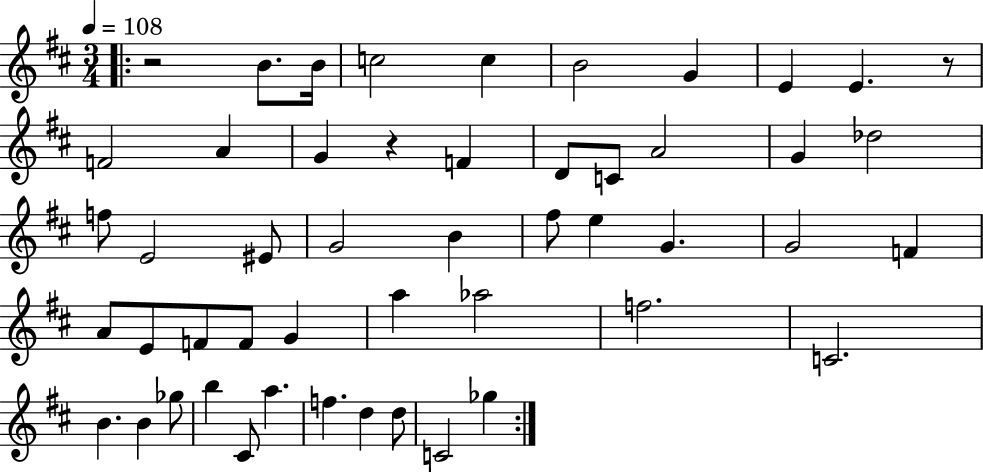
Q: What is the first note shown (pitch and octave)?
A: B4